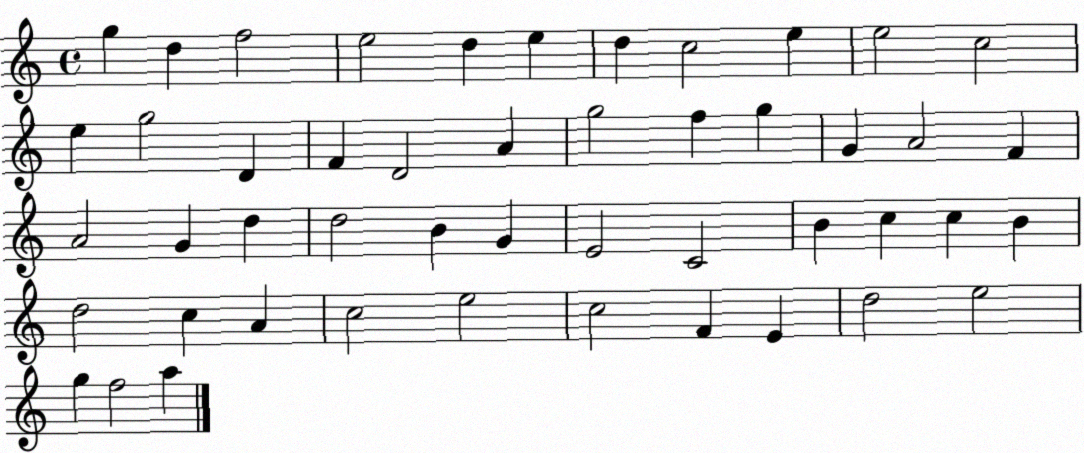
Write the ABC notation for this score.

X:1
T:
M:C
L:1/8
K:C
g2 d2 f4 | e4 d2 e2 | d2 c4 e2 | e4 c4 |
e2 g4 D2 | F2 D4 A2 | g4 f2 g2 | G2 A4 F2 |
A4 G2 d2 | d4 B2 G2 | E4 C4 | B2 c2 c2 B2 |
d4 c2 A2 | c4 e4 | c4 F2 E2 | d4 e4 |
g2 f4 a2 |]